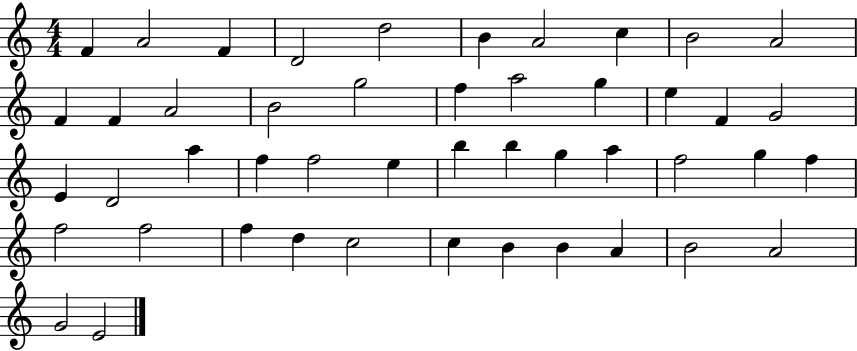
{
  \clef treble
  \numericTimeSignature
  \time 4/4
  \key c \major
  f'4 a'2 f'4 | d'2 d''2 | b'4 a'2 c''4 | b'2 a'2 | \break f'4 f'4 a'2 | b'2 g''2 | f''4 a''2 g''4 | e''4 f'4 g'2 | \break e'4 d'2 a''4 | f''4 f''2 e''4 | b''4 b''4 g''4 a''4 | f''2 g''4 f''4 | \break f''2 f''2 | f''4 d''4 c''2 | c''4 b'4 b'4 a'4 | b'2 a'2 | \break g'2 e'2 | \bar "|."
}